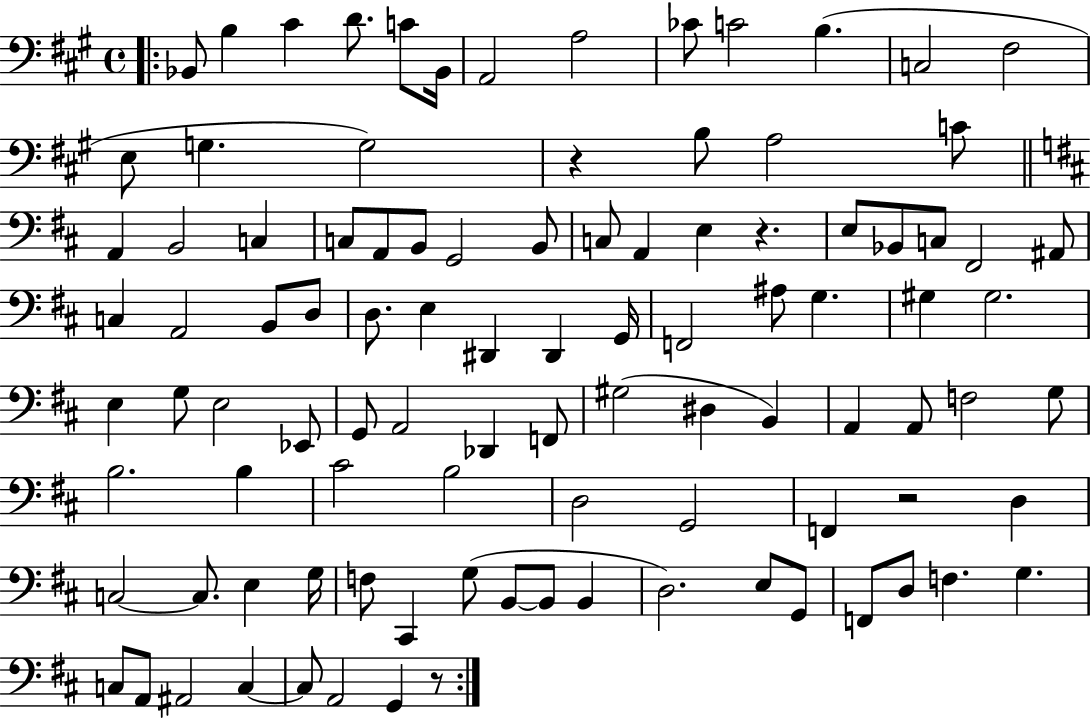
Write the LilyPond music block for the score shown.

{
  \clef bass
  \time 4/4
  \defaultTimeSignature
  \key a \major
  \repeat volta 2 { \bar ".|:" bes,8 b4 cis'4 d'8. c'8 bes,16 | a,2 a2 | ces'8 c'2 b4.( | c2 fis2 | \break e8 g4. g2) | r4 b8 a2 c'8 | \bar "||" \break \key d \major a,4 b,2 c4 | c8 a,8 b,8 g,2 b,8 | c8 a,4 e4 r4. | e8 bes,8 c8 fis,2 ais,8 | \break c4 a,2 b,8 d8 | d8. e4 dis,4 dis,4 g,16 | f,2 ais8 g4. | gis4 gis2. | \break e4 g8 e2 ees,8 | g,8 a,2 des,4 f,8 | gis2( dis4 b,4) | a,4 a,8 f2 g8 | \break b2. b4 | cis'2 b2 | d2 g,2 | f,4 r2 d4 | \break c2~ c8. e4 g16 | f8 cis,4 g8( b,8~ b,8 b,4 | d2.) e8 g,8 | f,8 d8 f4. g4. | \break c8 a,8 ais,2 c4~ | c8 a,2 g,4 r8 | }
}